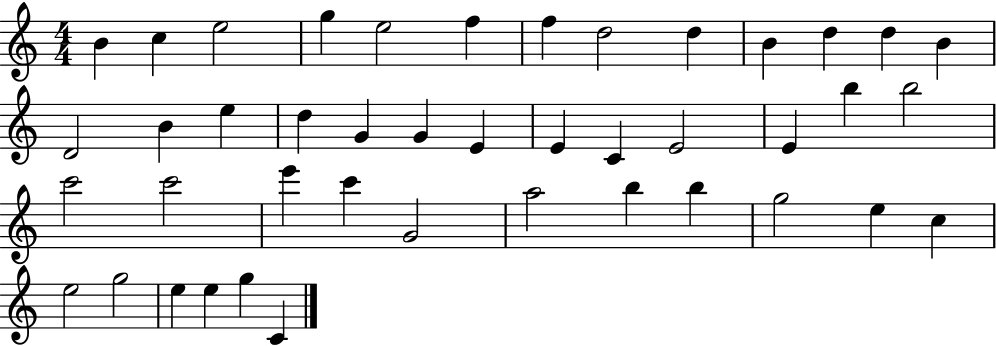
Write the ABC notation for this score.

X:1
T:
M:4/4
L:1/8
K:C
B2 c2 e4 | g2 e4 f2 | f2 d4 d2 | B2 d2 d2 B2 |
D4 B2 e2 | d2 G2 G2 E2 | E2 C2 E4 | E2 b2 b4 |
c'4 c'4 | e'2 c'2 G4 | a4 b2 b2 | g4 e2 c2 |
e4 g4 | e2 e2 g2 C2 |]